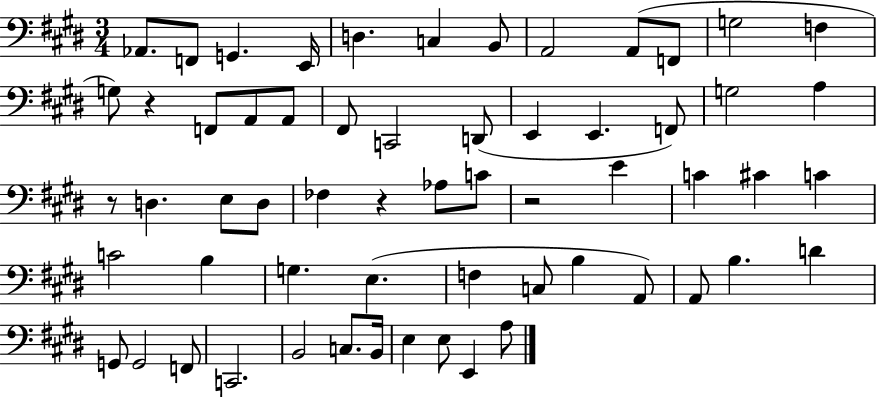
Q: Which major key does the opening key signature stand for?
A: E major